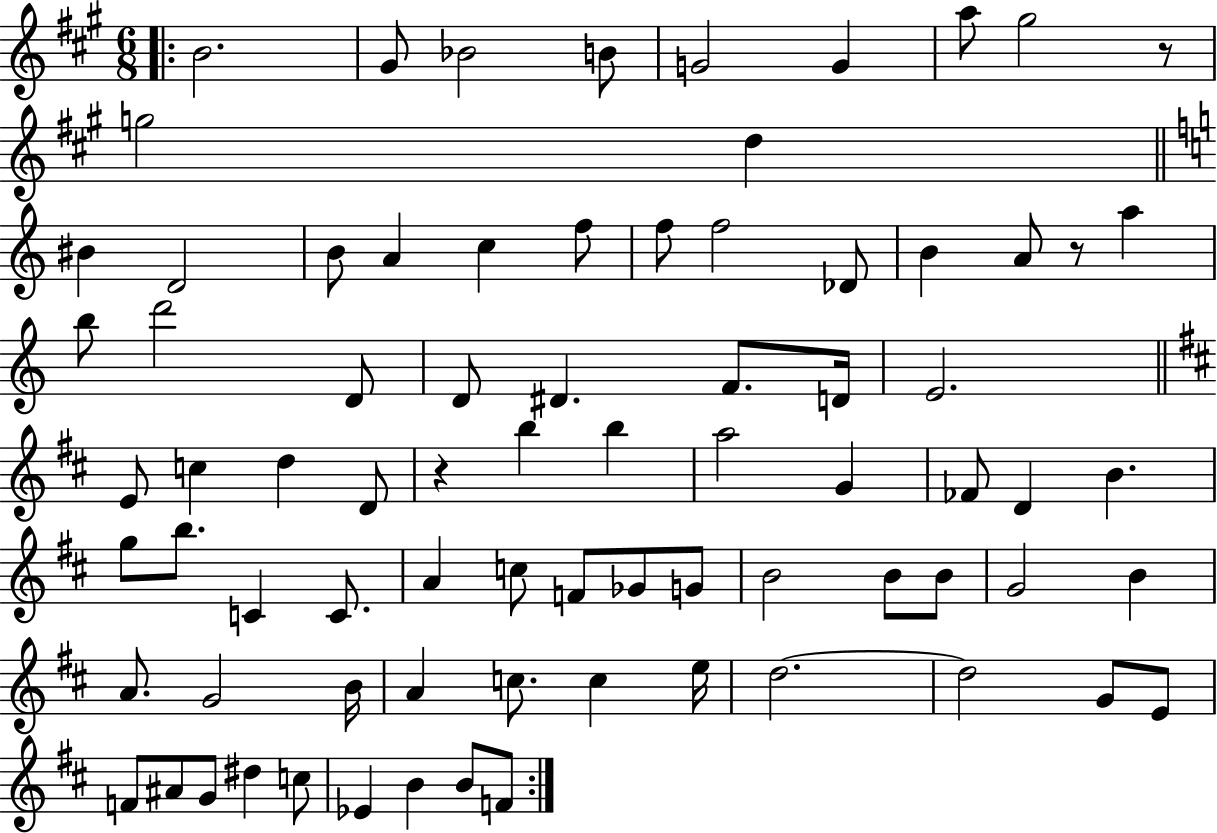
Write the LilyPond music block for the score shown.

{
  \clef treble
  \numericTimeSignature
  \time 6/8
  \key a \major
  \repeat volta 2 { \bar ".|:" b'2. | gis'8 bes'2 b'8 | g'2 g'4 | a''8 gis''2 r8 | \break g''2 d''4 | \bar "||" \break \key a \minor bis'4 d'2 | b'8 a'4 c''4 f''8 | f''8 f''2 des'8 | b'4 a'8 r8 a''4 | \break b''8 d'''2 d'8 | d'8 dis'4. f'8. d'16 | e'2. | \bar "||" \break \key d \major e'8 c''4 d''4 d'8 | r4 b''4 b''4 | a''2 g'4 | fes'8 d'4 b'4. | \break g''8 b''8. c'4 c'8. | a'4 c''8 f'8 ges'8 g'8 | b'2 b'8 b'8 | g'2 b'4 | \break a'8. g'2 b'16 | a'4 c''8. c''4 e''16 | d''2.~ | d''2 g'8 e'8 | \break f'8 ais'8 g'8 dis''4 c''8 | ees'4 b'4 b'8 f'8 | }
}